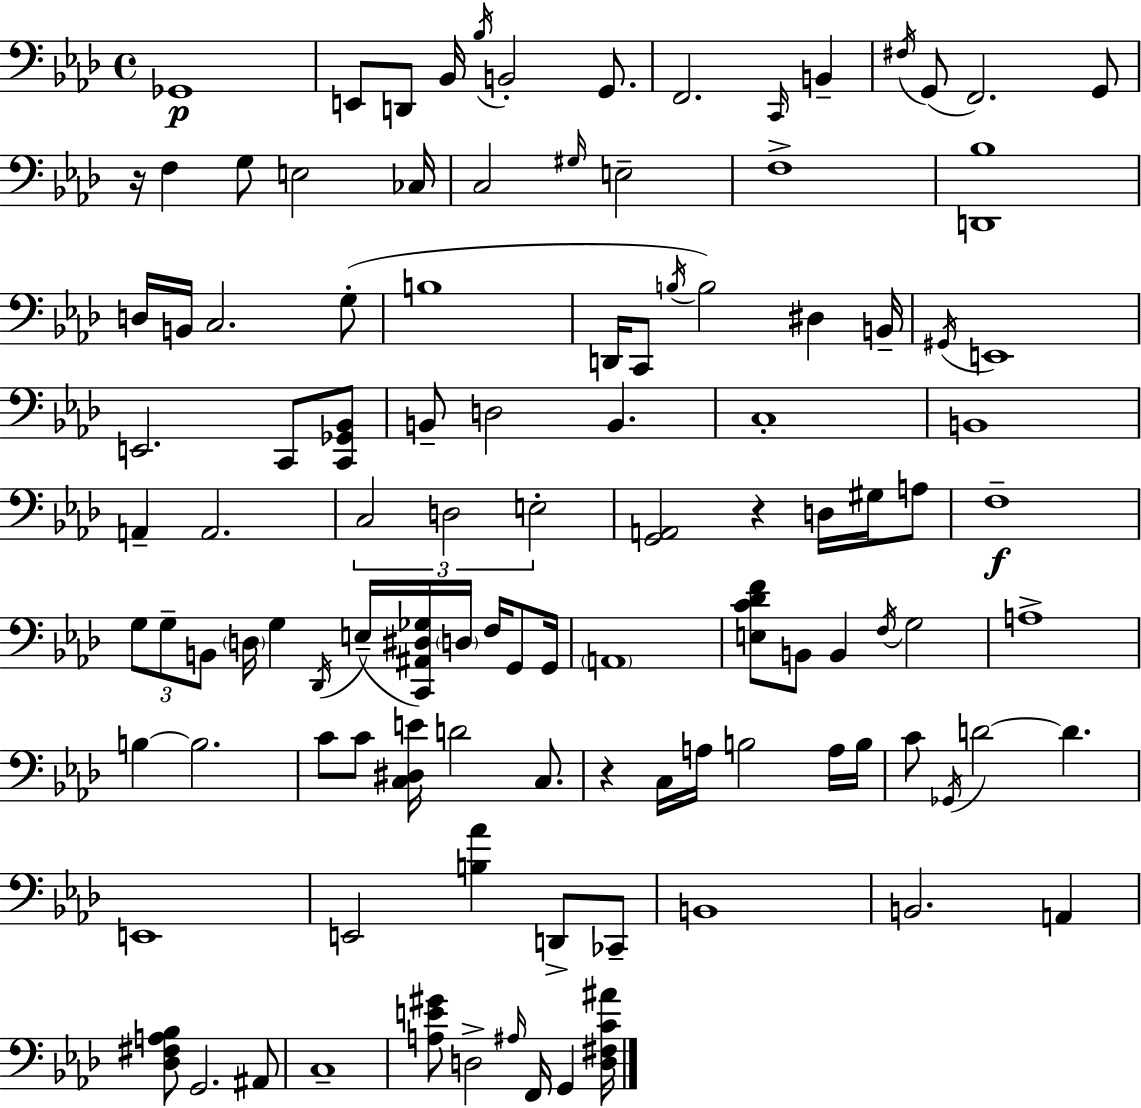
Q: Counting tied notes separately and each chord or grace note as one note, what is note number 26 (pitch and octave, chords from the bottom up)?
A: C3